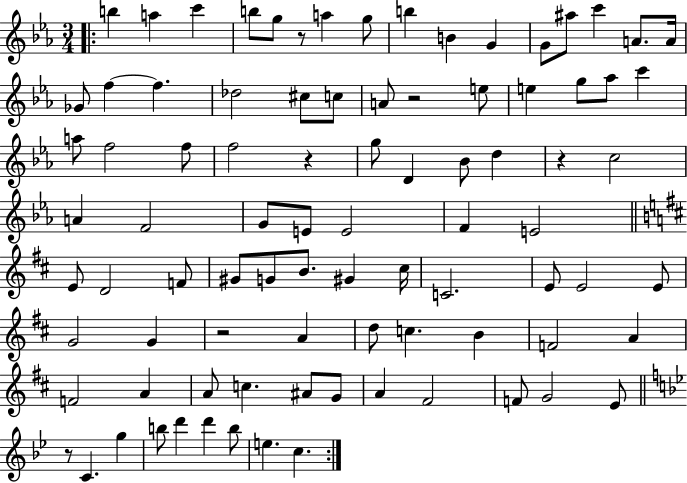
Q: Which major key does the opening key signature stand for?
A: Eb major